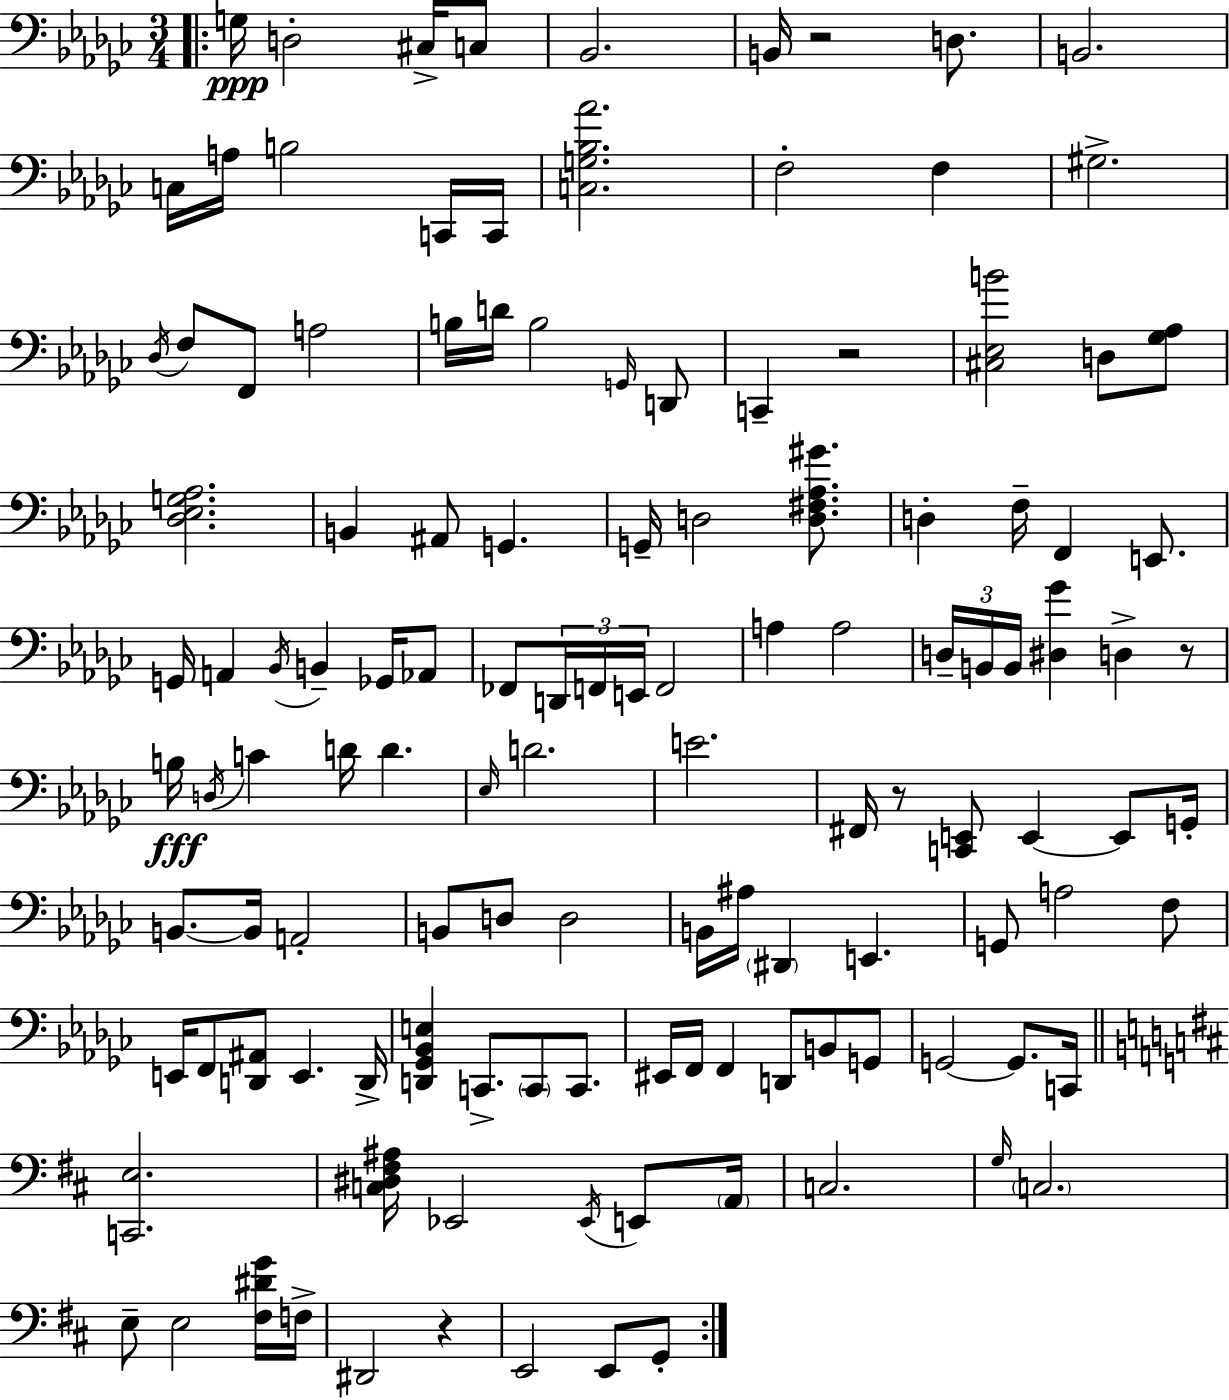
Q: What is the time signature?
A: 3/4